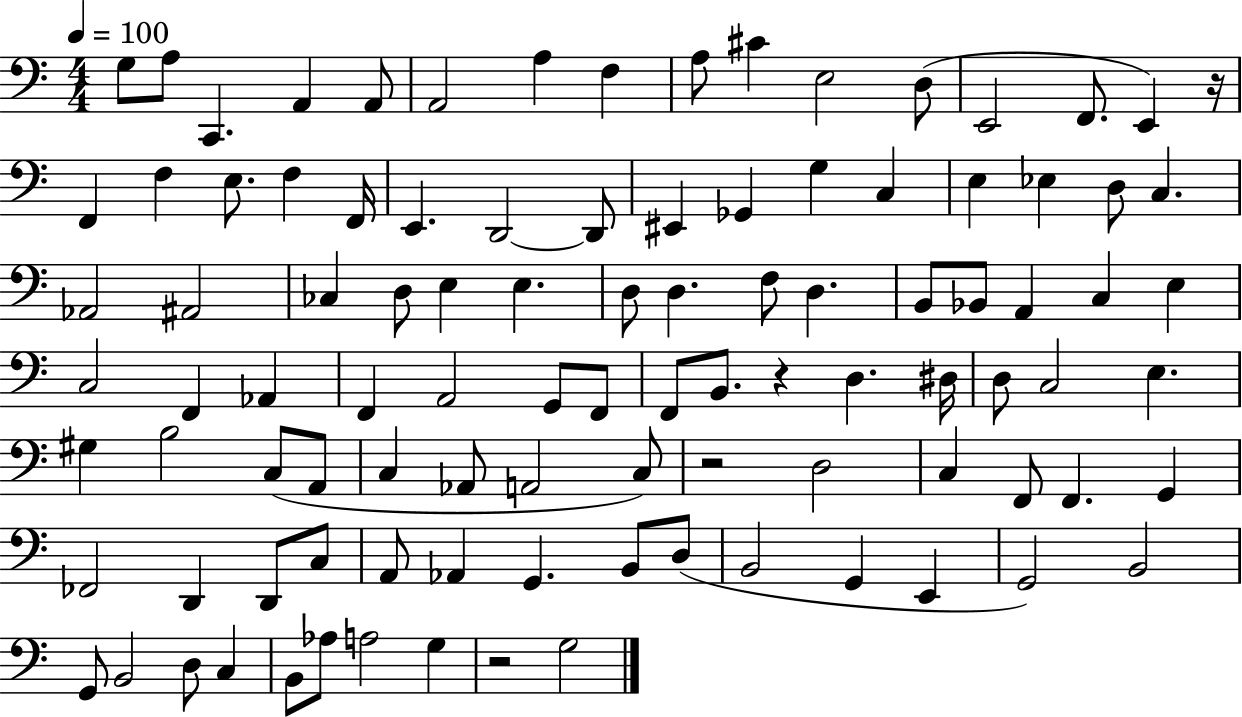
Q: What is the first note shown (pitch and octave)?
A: G3